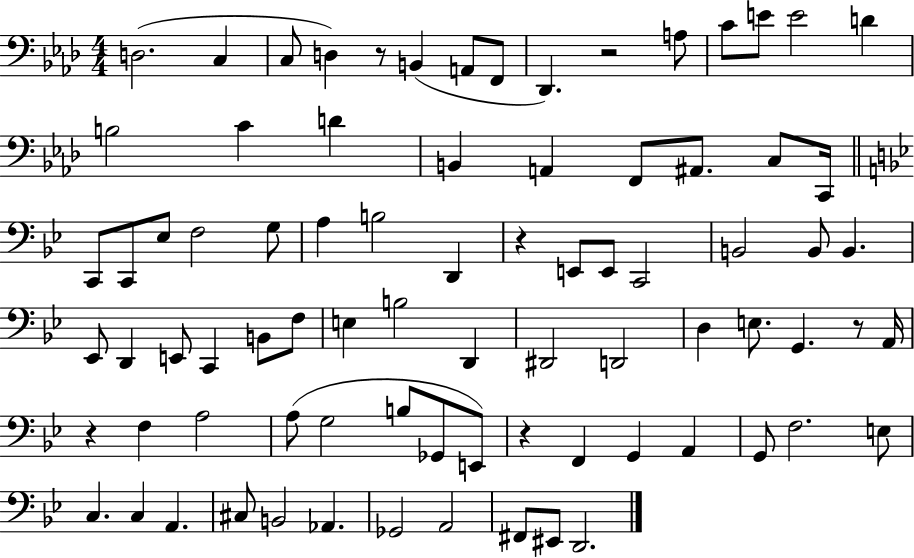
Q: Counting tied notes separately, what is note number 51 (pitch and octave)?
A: A2